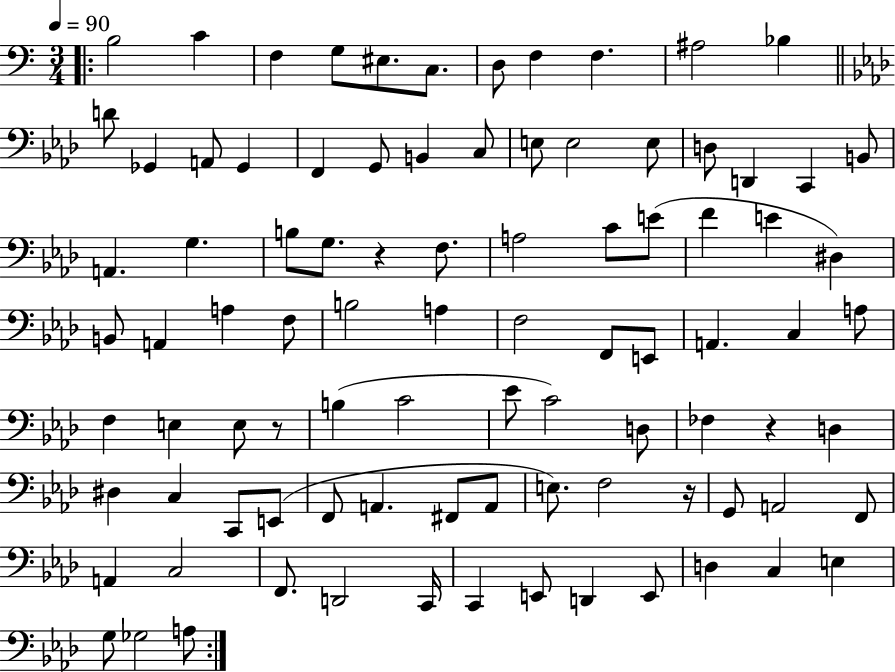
B3/h C4/q F3/q G3/e E#3/e. C3/e. D3/e F3/q F3/q. A#3/h Bb3/q D4/e Gb2/q A2/e Gb2/q F2/q G2/e B2/q C3/e E3/e E3/h E3/e D3/e D2/q C2/q B2/e A2/q. G3/q. B3/e G3/e. R/q F3/e. A3/h C4/e E4/e F4/q E4/q D#3/q B2/e A2/q A3/q F3/e B3/h A3/q F3/h F2/e E2/e A2/q. C3/q A3/e F3/q E3/q E3/e R/e B3/q C4/h Eb4/e C4/h D3/e Fb3/q R/q D3/q D#3/q C3/q C2/e E2/e F2/e A2/q. F#2/e A2/e E3/e. F3/h R/s G2/e A2/h F2/e A2/q C3/h F2/e. D2/h C2/s C2/q E2/e D2/q E2/e D3/q C3/q E3/q G3/e Gb3/h A3/e